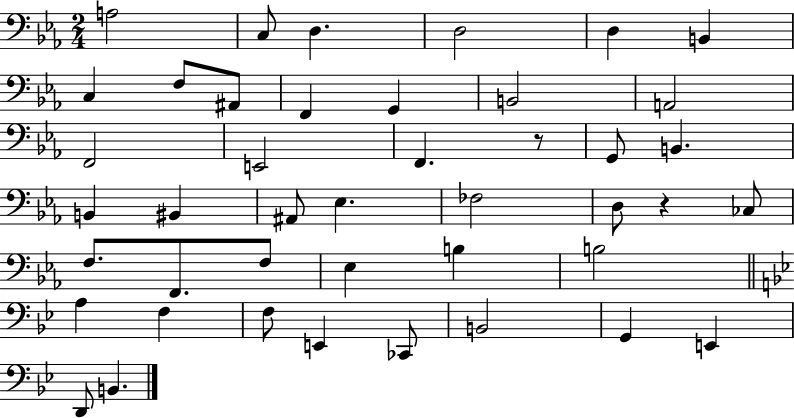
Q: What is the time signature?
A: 2/4